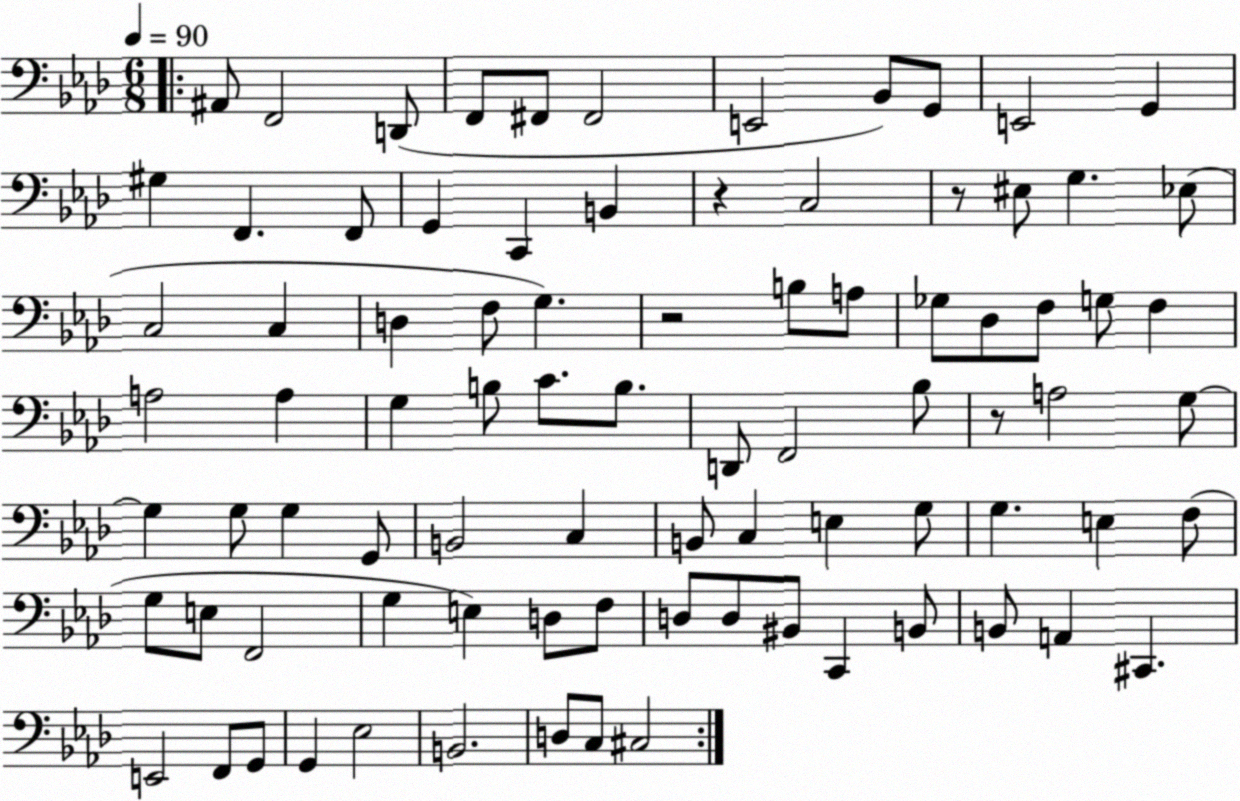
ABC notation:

X:1
T:
M:6/8
L:1/8
Q:1/4=90
K:Ab clef=bass
|: ^A,, F,,4 (=D,, | F,, ^F,, ^F,,4 | =E,,4 B,,) G,, | =E,,4 G,,2 |
^G,2 F,,3 F,, | G,,2 C,,2 =B,,2 | z2 C,4 | z ^E, G,3 (_E, |
C,4 C,2 | =D,2 F, G,3) | z4 =B, =A, | _G, D, F, =G, F,2 |
=A,4 =A,2 | G,2 =B, C3/2 =B,3/2 | =D,, F,,4 B, | z =A,4 G,- |
G,2 G, G,2 G,, | =B,,4 C,2 | =B,, C,2 =E,2 G, | G,3 =E,2 (F, |
G, =E, F,,4 | G,2 =E,2) =D, F, | =D, =D, ^B,, C,,2 =B,, | =B,, =A,,2 ^C,,3 |
=E,,4 F,, G,, | G,,2 E,4 | =B,,6 | =D, C, ^C,4 :|